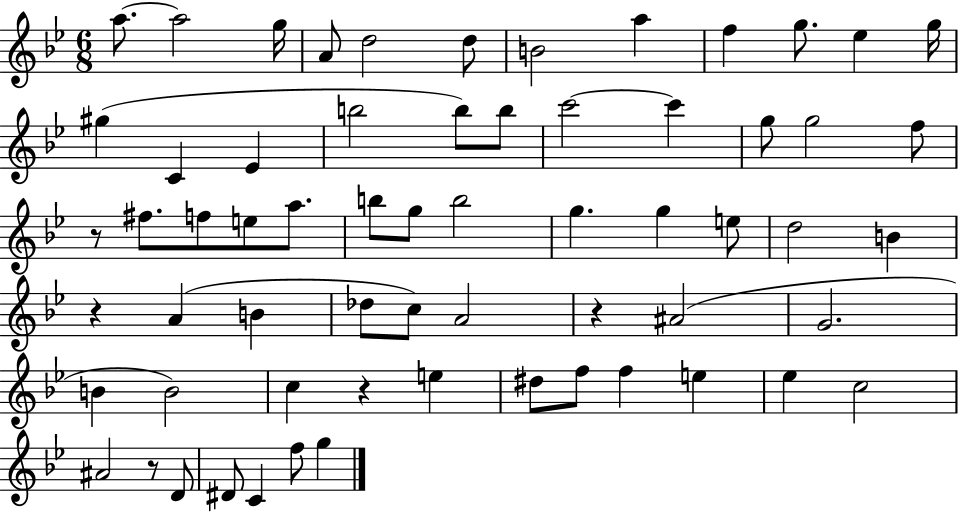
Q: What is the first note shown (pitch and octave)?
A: A5